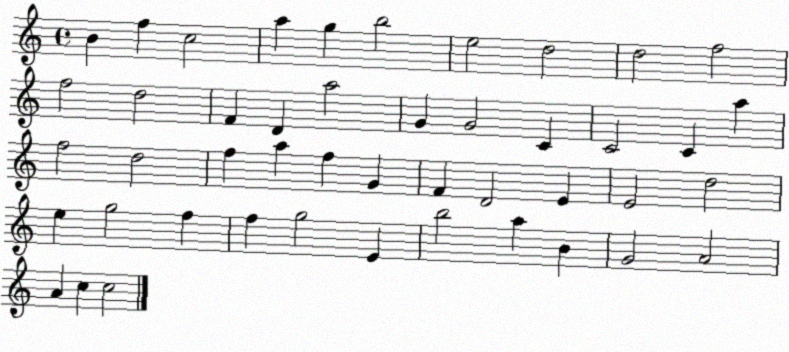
X:1
T:
M:C
L:1/8
K:C
B2 f2 c4 | a2 g2 b4 | e4 d4 | d4 f4 |
f4 d4 | F2 D2 a4 | G2 G4 C2 | C4 C2 a2 |
f4 d4 | f2 a2 f2 G2 | F2 D4 E2 | E4 d4 |
e2 g4 f2 | f2 g4 E2 | b4 a2 B2 | G4 A4 |
A2 c2 c4 |]